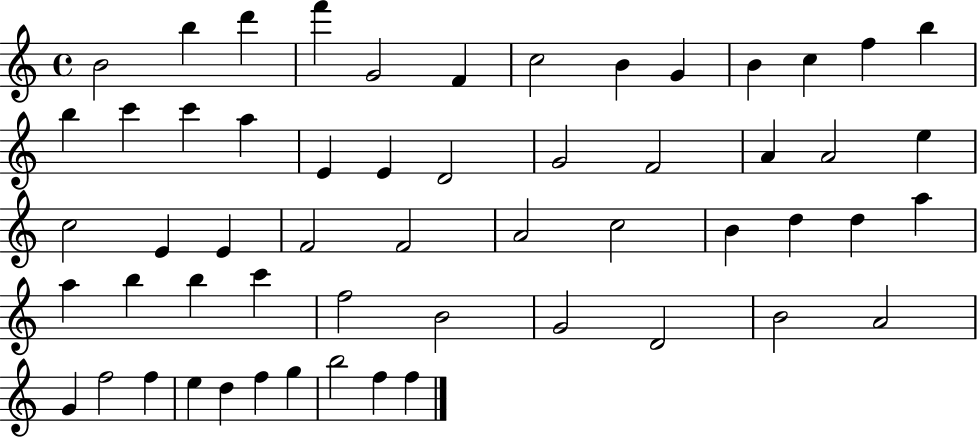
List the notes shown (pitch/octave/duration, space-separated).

B4/h B5/q D6/q F6/q G4/h F4/q C5/h B4/q G4/q B4/q C5/q F5/q B5/q B5/q C6/q C6/q A5/q E4/q E4/q D4/h G4/h F4/h A4/q A4/h E5/q C5/h E4/q E4/q F4/h F4/h A4/h C5/h B4/q D5/q D5/q A5/q A5/q B5/q B5/q C6/q F5/h B4/h G4/h D4/h B4/h A4/h G4/q F5/h F5/q E5/q D5/q F5/q G5/q B5/h F5/q F5/q